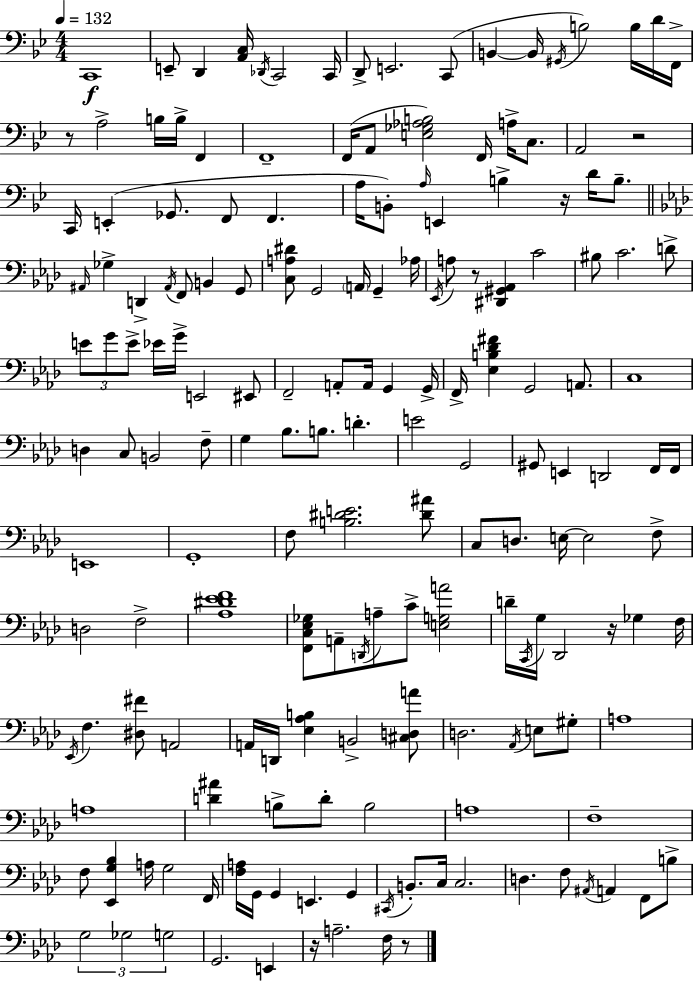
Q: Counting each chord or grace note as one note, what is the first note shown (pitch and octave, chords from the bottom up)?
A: C2